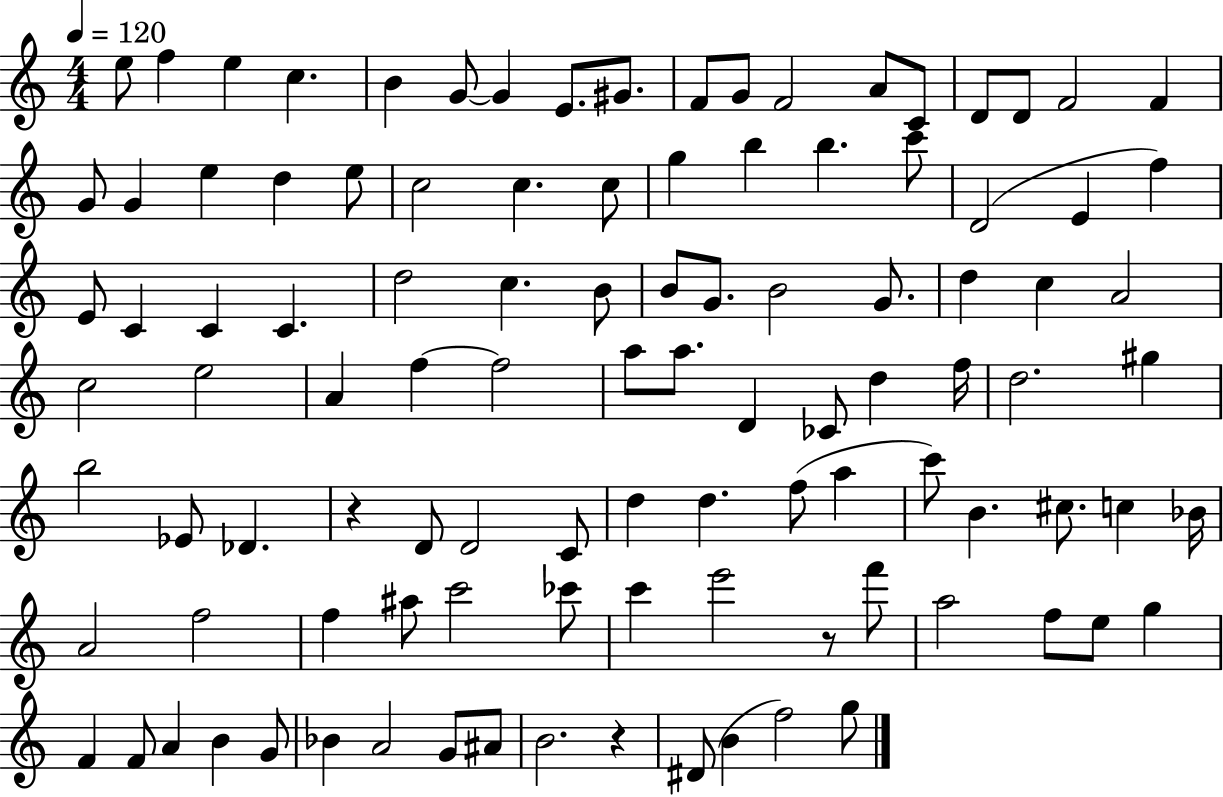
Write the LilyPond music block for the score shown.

{
  \clef treble
  \numericTimeSignature
  \time 4/4
  \key c \major
  \tempo 4 = 120
  e''8 f''4 e''4 c''4. | b'4 g'8~ g'4 e'8. gis'8. | f'8 g'8 f'2 a'8 c'8 | d'8 d'8 f'2 f'4 | \break g'8 g'4 e''4 d''4 e''8 | c''2 c''4. c''8 | g''4 b''4 b''4. c'''8 | d'2( e'4 f''4) | \break e'8 c'4 c'4 c'4. | d''2 c''4. b'8 | b'8 g'8. b'2 g'8. | d''4 c''4 a'2 | \break c''2 e''2 | a'4 f''4~ f''2 | a''8 a''8. d'4 ces'8 d''4 f''16 | d''2. gis''4 | \break b''2 ees'8 des'4. | r4 d'8 d'2 c'8 | d''4 d''4. f''8( a''4 | c'''8) b'4. cis''8. c''4 bes'16 | \break a'2 f''2 | f''4 ais''8 c'''2 ces'''8 | c'''4 e'''2 r8 f'''8 | a''2 f''8 e''8 g''4 | \break f'4 f'8 a'4 b'4 g'8 | bes'4 a'2 g'8 ais'8 | b'2. r4 | dis'8( b'4 f''2) g''8 | \break \bar "|."
}